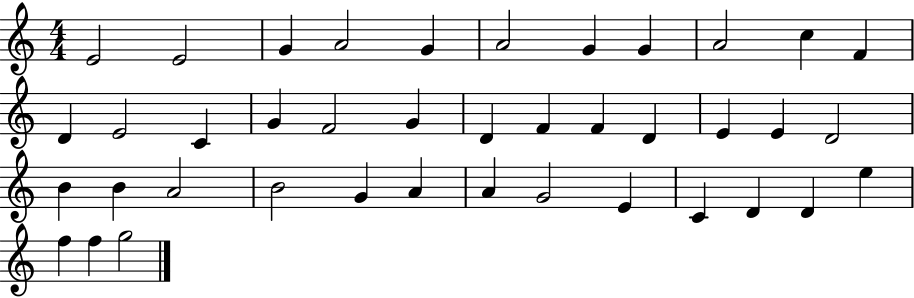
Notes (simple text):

E4/h E4/h G4/q A4/h G4/q A4/h G4/q G4/q A4/h C5/q F4/q D4/q E4/h C4/q G4/q F4/h G4/q D4/q F4/q F4/q D4/q E4/q E4/q D4/h B4/q B4/q A4/h B4/h G4/q A4/q A4/q G4/h E4/q C4/q D4/q D4/q E5/q F5/q F5/q G5/h